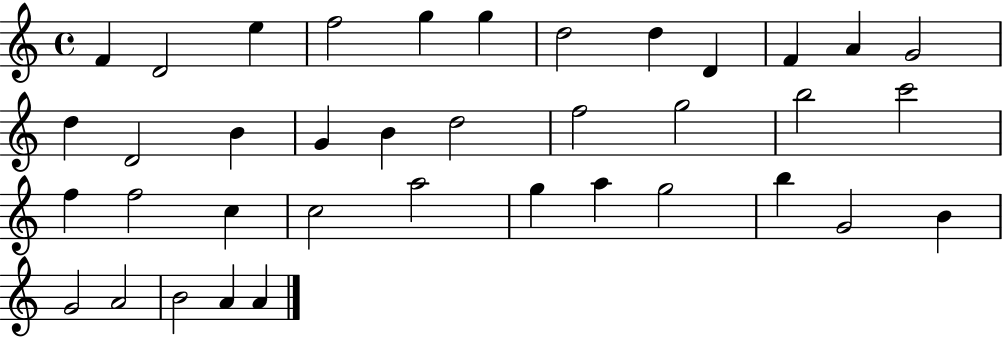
F4/q D4/h E5/q F5/h G5/q G5/q D5/h D5/q D4/q F4/q A4/q G4/h D5/q D4/h B4/q G4/q B4/q D5/h F5/h G5/h B5/h C6/h F5/q F5/h C5/q C5/h A5/h G5/q A5/q G5/h B5/q G4/h B4/q G4/h A4/h B4/h A4/q A4/q